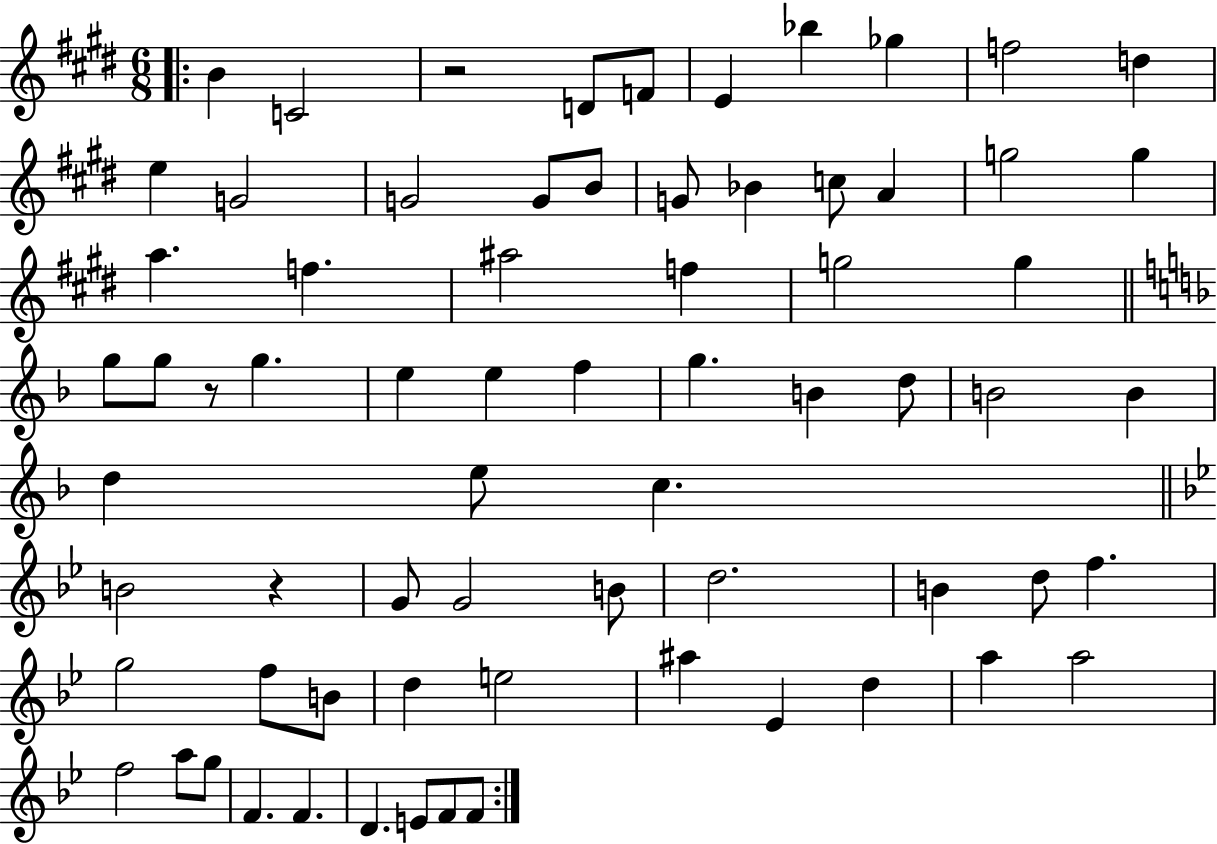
{
  \clef treble
  \numericTimeSignature
  \time 6/8
  \key e \major
  \repeat volta 2 { \bar ".|:" b'4 c'2 | r2 d'8 f'8 | e'4 bes''4 ges''4 | f''2 d''4 | \break e''4 g'2 | g'2 g'8 b'8 | g'8 bes'4 c''8 a'4 | g''2 g''4 | \break a''4. f''4. | ais''2 f''4 | g''2 g''4 | \bar "||" \break \key f \major g''8 g''8 r8 g''4. | e''4 e''4 f''4 | g''4. b'4 d''8 | b'2 b'4 | \break d''4 e''8 c''4. | \bar "||" \break \key bes \major b'2 r4 | g'8 g'2 b'8 | d''2. | b'4 d''8 f''4. | \break g''2 f''8 b'8 | d''4 e''2 | ais''4 ees'4 d''4 | a''4 a''2 | \break f''2 a''8 g''8 | f'4. f'4. | d'4. e'8 f'8 f'8 | }
}